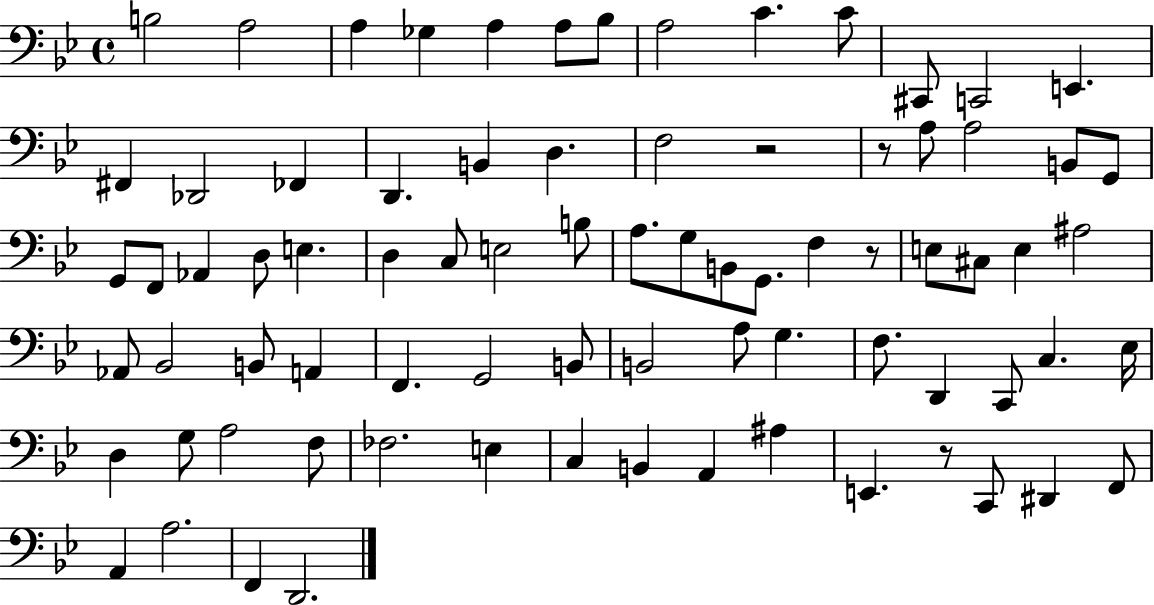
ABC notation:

X:1
T:
M:C
L:1/8
K:Bb clef=bass
=B,4 A,4 | A,2 _G,2 A,2 A, B, | A,4 C3 C | ^C,, =C,,4 =E,,3 |
^F,,2 _D,,4 _F,,2 | D,,3 =B,,2 D,3 | F,4 z4 | z A, A,4 =B,, G,, |
G,, F,, _A,,2 D, =E,3 | D,2 C, =E,4 =B, | A,3/2 G, =B,, G,,3/2 F,2 z | =E, ^C, =E,2 ^A,4 |
_A,, B,,4 =B,, =A,,2 | F,,3 G,,4 =B,, | =B,,4 A, G,3 | F,3/2 D,,2 C,, C,3 E,/2 |
D,2 G, A,4 F, | _F,6 =E,2 | C,2 =B,,2 A,,2 ^A,2 | =E,,3 z C,, ^D,,2 F,, |
A,,2 A,6 | F,,2 D,,6 |]